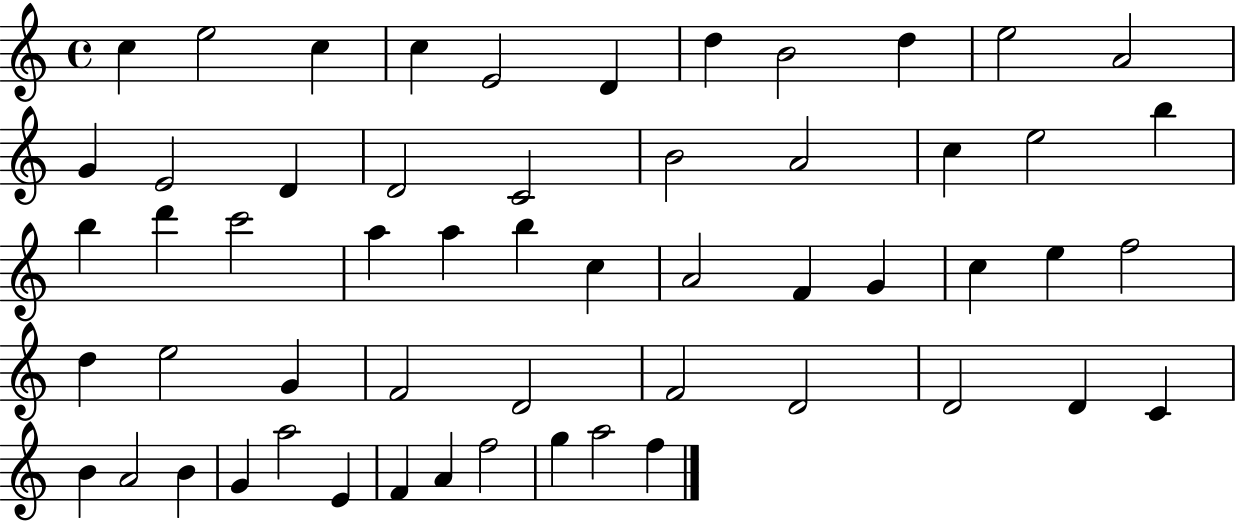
{
  \clef treble
  \time 4/4
  \defaultTimeSignature
  \key c \major
  c''4 e''2 c''4 | c''4 e'2 d'4 | d''4 b'2 d''4 | e''2 a'2 | \break g'4 e'2 d'4 | d'2 c'2 | b'2 a'2 | c''4 e''2 b''4 | \break b''4 d'''4 c'''2 | a''4 a''4 b''4 c''4 | a'2 f'4 g'4 | c''4 e''4 f''2 | \break d''4 e''2 g'4 | f'2 d'2 | f'2 d'2 | d'2 d'4 c'4 | \break b'4 a'2 b'4 | g'4 a''2 e'4 | f'4 a'4 f''2 | g''4 a''2 f''4 | \break \bar "|."
}